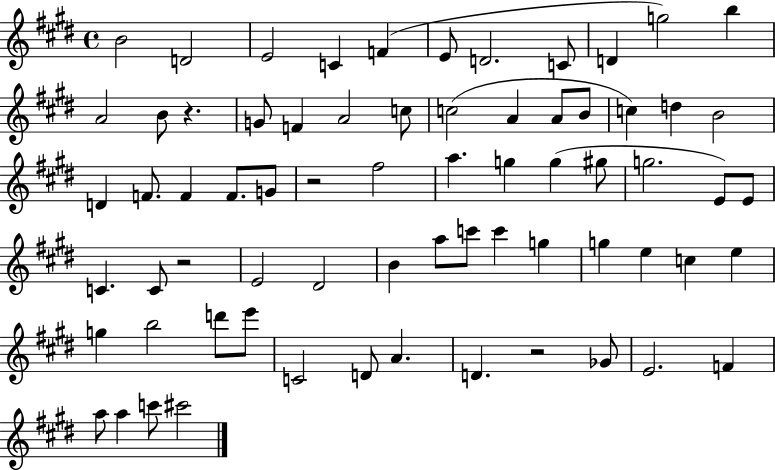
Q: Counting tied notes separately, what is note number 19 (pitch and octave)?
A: A4